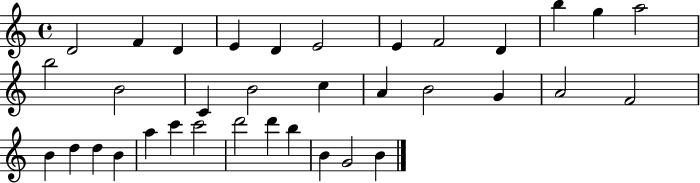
{
  \clef treble
  \time 4/4
  \defaultTimeSignature
  \key c \major
  d'2 f'4 d'4 | e'4 d'4 e'2 | e'4 f'2 d'4 | b''4 g''4 a''2 | \break b''2 b'2 | c'4 b'2 c''4 | a'4 b'2 g'4 | a'2 f'2 | \break b'4 d''4 d''4 b'4 | a''4 c'''4 c'''2 | d'''2 d'''4 b''4 | b'4 g'2 b'4 | \break \bar "|."
}